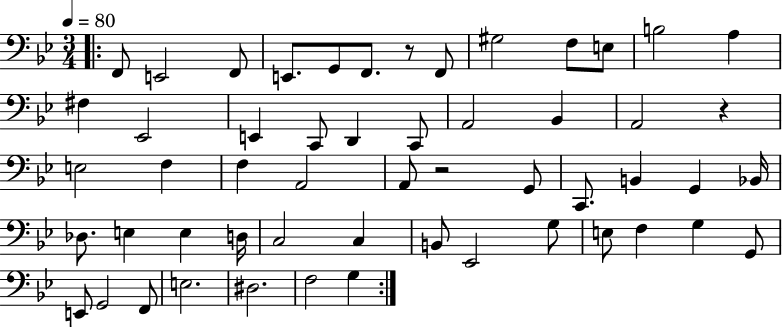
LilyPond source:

{
  \clef bass
  \numericTimeSignature
  \time 3/4
  \key bes \major
  \tempo 4 = 80
  \repeat volta 2 { \bar ".|:" f,8 e,2 f,8 | e,8. g,8 f,8. r8 f,8 | gis2 f8 e8 | b2 a4 | \break fis4 ees,2 | e,4 c,8 d,4 c,8 | a,2 bes,4 | a,2 r4 | \break e2 f4 | f4 a,2 | a,8 r2 g,8 | c,8. b,4 g,4 bes,16 | \break des8. e4 e4 d16 | c2 c4 | b,8 ees,2 g8 | e8 f4 g4 g,8 | \break e,8 g,2 f,8 | e2. | dis2. | f2 g4 | \break }
}